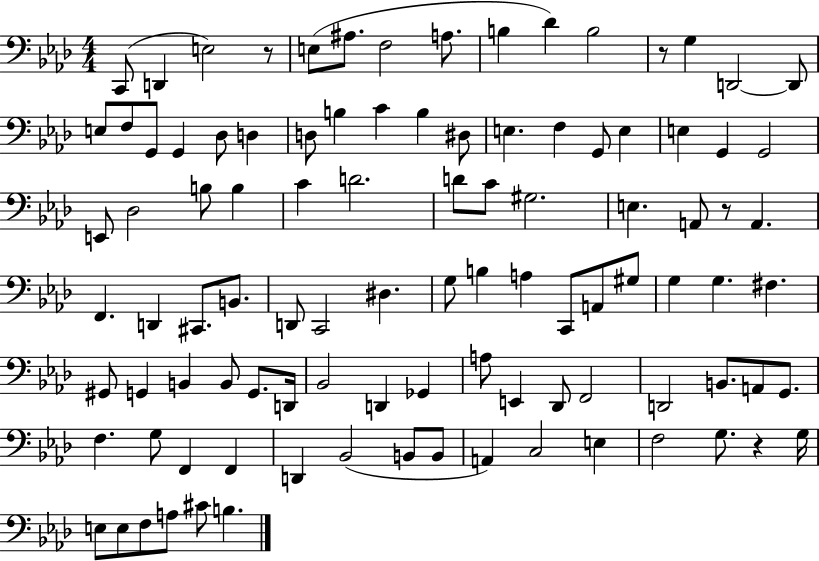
C2/e D2/q E3/h R/e E3/e A#3/e. F3/h A3/e. B3/q Db4/q B3/h R/e G3/q D2/h D2/e E3/e F3/e G2/e G2/q Db3/e D3/q D3/e B3/q C4/q B3/q D#3/e E3/q. F3/q G2/e E3/q E3/q G2/q G2/h E2/e Db3/h B3/e B3/q C4/q D4/h. D4/e C4/e G#3/h. E3/q. A2/e R/e A2/q. F2/q. D2/q C#2/e. B2/e. D2/e C2/h D#3/q. G3/e B3/q A3/q C2/e A2/e G#3/e G3/q G3/q. F#3/q. G#2/e G2/q B2/q B2/e G2/e. D2/s Bb2/h D2/q Gb2/q A3/e E2/q Db2/e F2/h D2/h B2/e. A2/e G2/e. F3/q. G3/e F2/q F2/q D2/q Bb2/h B2/e B2/e A2/q C3/h E3/q F3/h G3/e. R/q G3/s E3/e E3/e F3/e A3/e C#4/e B3/q.